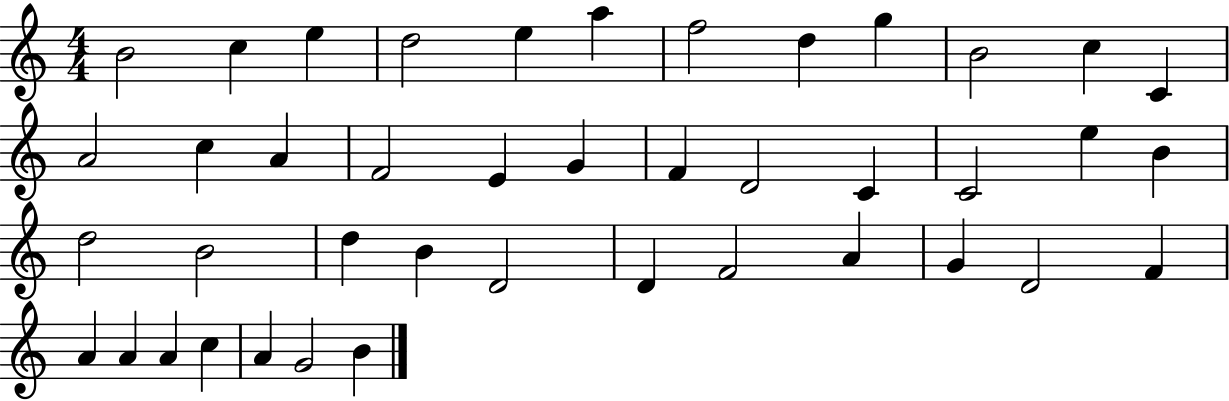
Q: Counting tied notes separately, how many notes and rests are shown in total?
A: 42